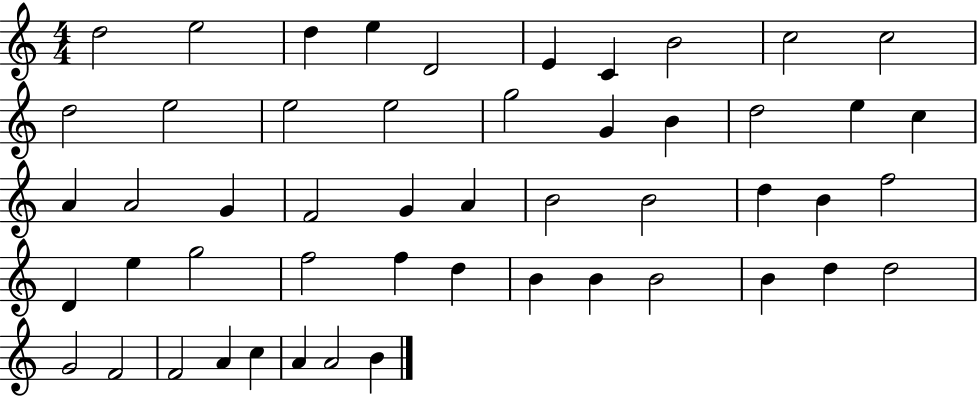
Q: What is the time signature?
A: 4/4